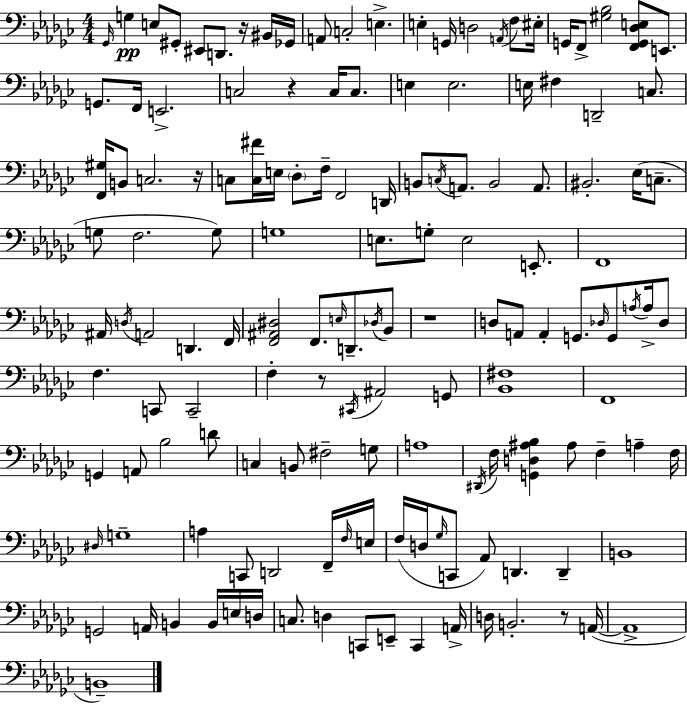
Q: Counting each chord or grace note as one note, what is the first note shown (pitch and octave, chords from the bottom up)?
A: Gb2